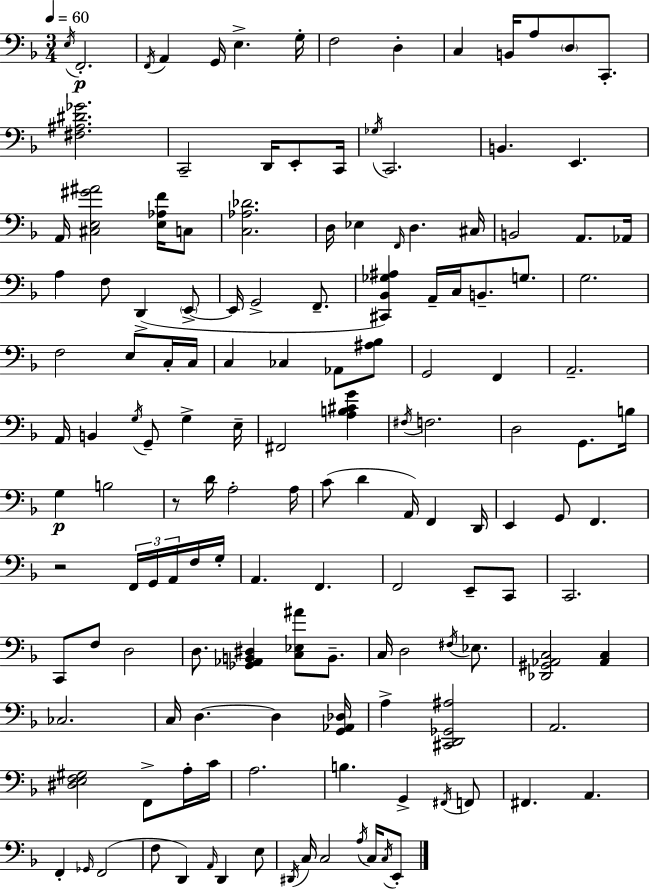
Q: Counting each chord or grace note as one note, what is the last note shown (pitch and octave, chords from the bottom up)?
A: E2